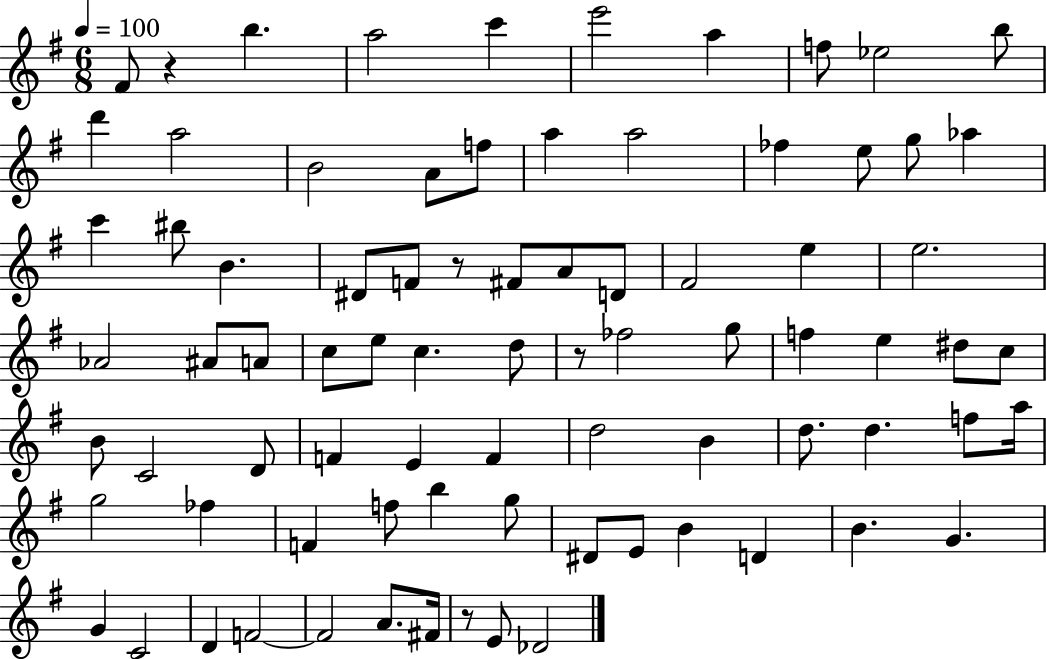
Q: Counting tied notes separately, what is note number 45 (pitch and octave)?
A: B4